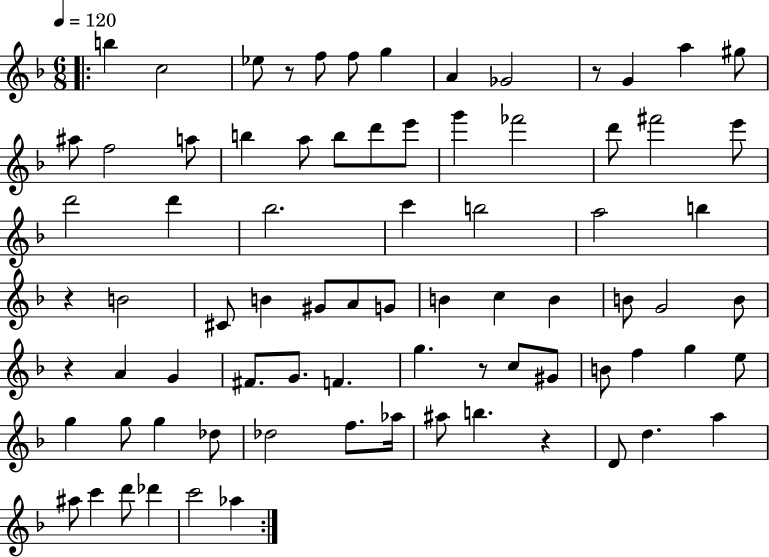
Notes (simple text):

B5/q C5/h Eb5/e R/e F5/e F5/e G5/q A4/q Gb4/h R/e G4/q A5/q G#5/e A#5/e F5/h A5/e B5/q A5/e B5/e D6/e E6/e G6/q Fb6/h D6/e F#6/h E6/e D6/h D6/q Bb5/h. C6/q B5/h A5/h B5/q R/q B4/h C#4/e B4/q G#4/e A4/e G4/e B4/q C5/q B4/q B4/e G4/h B4/e R/q A4/q G4/q F#4/e. G4/e. F4/q. G5/q. R/e C5/e G#4/e B4/e F5/q G5/q E5/e G5/q G5/e G5/q Db5/e Db5/h F5/e. Ab5/s A#5/e B5/q. R/q D4/e D5/q. A5/q A#5/e C6/q D6/e Db6/q C6/h Ab5/q